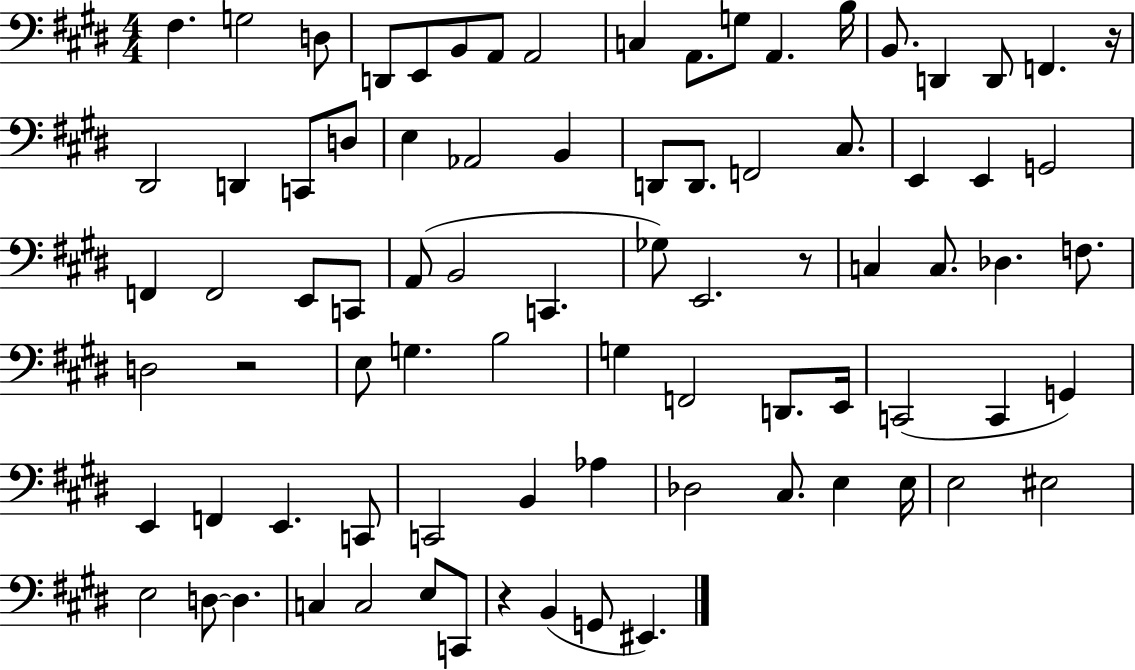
F#3/q. G3/h D3/e D2/e E2/e B2/e A2/e A2/h C3/q A2/e. G3/e A2/q. B3/s B2/e. D2/q D2/e F2/q. R/s D#2/h D2/q C2/e D3/e E3/q Ab2/h B2/q D2/e D2/e. F2/h C#3/e. E2/q E2/q G2/h F2/q F2/h E2/e C2/e A2/e B2/h C2/q. Gb3/e E2/h. R/e C3/q C3/e. Db3/q. F3/e. D3/h R/h E3/e G3/q. B3/h G3/q F2/h D2/e. E2/s C2/h C2/q G2/q E2/q F2/q E2/q. C2/e C2/h B2/q Ab3/q Db3/h C#3/e. E3/q E3/s E3/h E#3/h E3/h D3/e D3/q. C3/q C3/h E3/e C2/e R/q B2/q G2/e E#2/q.